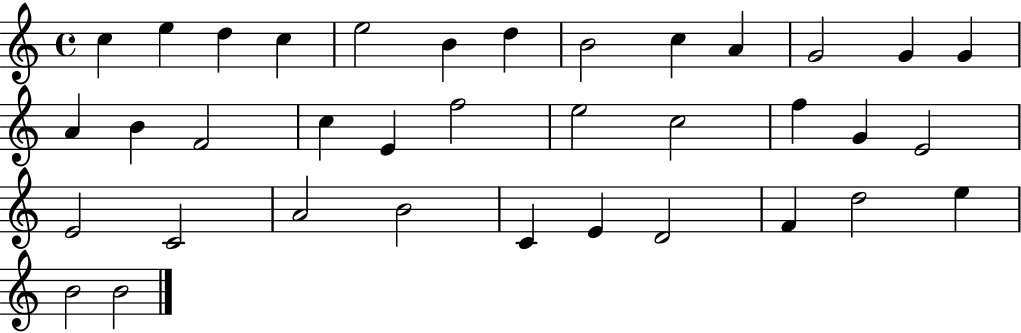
C5/q E5/q D5/q C5/q E5/h B4/q D5/q B4/h C5/q A4/q G4/h G4/q G4/q A4/q B4/q F4/h C5/q E4/q F5/h E5/h C5/h F5/q G4/q E4/h E4/h C4/h A4/h B4/h C4/q E4/q D4/h F4/q D5/h E5/q B4/h B4/h